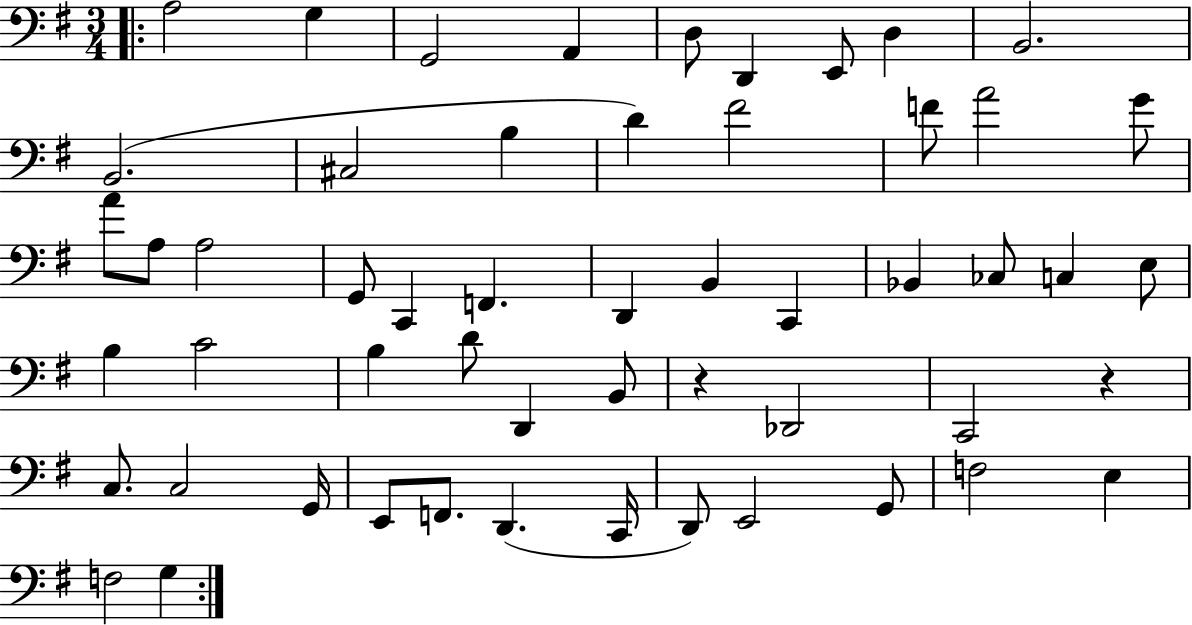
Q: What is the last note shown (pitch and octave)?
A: G3